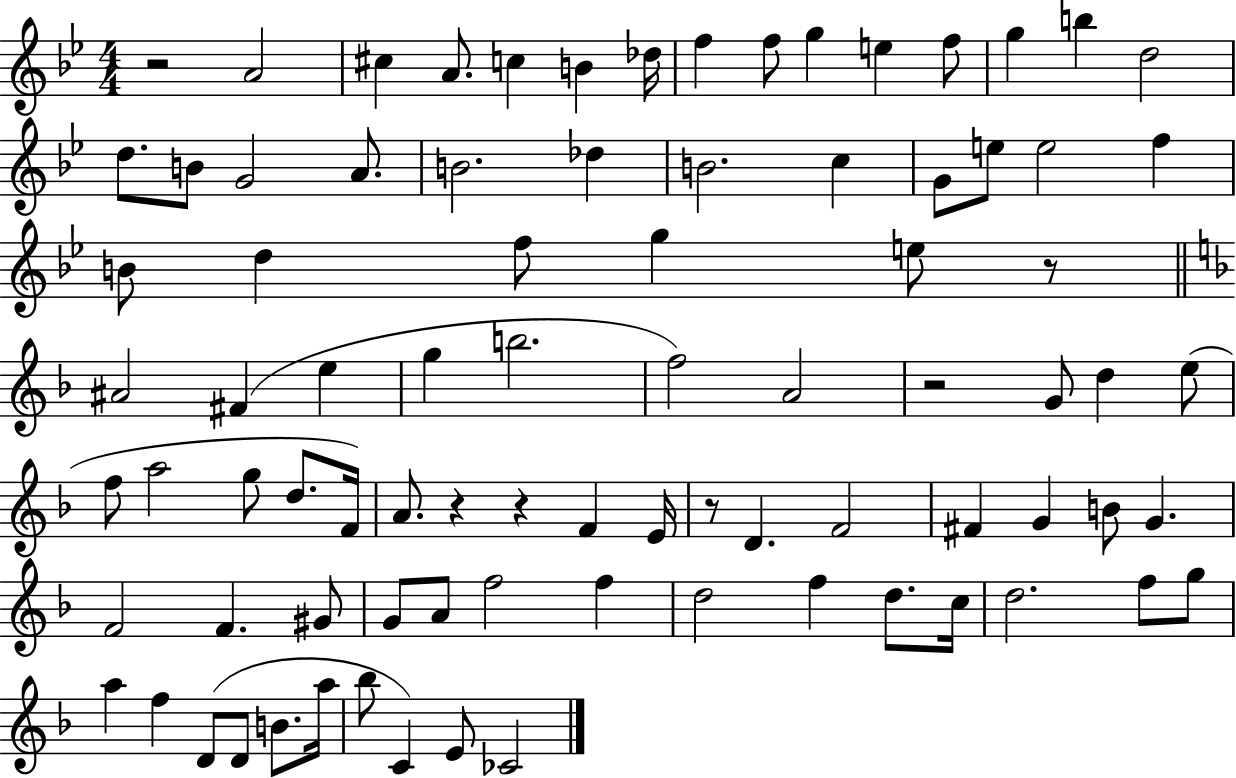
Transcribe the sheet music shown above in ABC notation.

X:1
T:
M:4/4
L:1/8
K:Bb
z4 A4 | ^c2 A3/2 =c2 =B2 _d/2 | f2 f g2 =e2 f | g2 =b2 d4 |
d3/2 =B G4 A3/2 | =B6 _d2 | =B6 c2 | G =e =e4 f2 |
=B d2 f g2 =e z ||
K:Dm
^A4 (^F2 e2 | g2 =b6 | f4) A4 | z4 G d2 (e |
f a4 g d3/2 F/2) | A3/2 z2 z2 F2 E/2 | z D3 F4 | ^F2 G2 =B G3 |
F4 F3 ^G | G A f4 f2 | d4 f2 d3/2 c/2 | d6 f g |
a2 f2 (D D =B3/2 a/2 | b C2) E _C4 |]